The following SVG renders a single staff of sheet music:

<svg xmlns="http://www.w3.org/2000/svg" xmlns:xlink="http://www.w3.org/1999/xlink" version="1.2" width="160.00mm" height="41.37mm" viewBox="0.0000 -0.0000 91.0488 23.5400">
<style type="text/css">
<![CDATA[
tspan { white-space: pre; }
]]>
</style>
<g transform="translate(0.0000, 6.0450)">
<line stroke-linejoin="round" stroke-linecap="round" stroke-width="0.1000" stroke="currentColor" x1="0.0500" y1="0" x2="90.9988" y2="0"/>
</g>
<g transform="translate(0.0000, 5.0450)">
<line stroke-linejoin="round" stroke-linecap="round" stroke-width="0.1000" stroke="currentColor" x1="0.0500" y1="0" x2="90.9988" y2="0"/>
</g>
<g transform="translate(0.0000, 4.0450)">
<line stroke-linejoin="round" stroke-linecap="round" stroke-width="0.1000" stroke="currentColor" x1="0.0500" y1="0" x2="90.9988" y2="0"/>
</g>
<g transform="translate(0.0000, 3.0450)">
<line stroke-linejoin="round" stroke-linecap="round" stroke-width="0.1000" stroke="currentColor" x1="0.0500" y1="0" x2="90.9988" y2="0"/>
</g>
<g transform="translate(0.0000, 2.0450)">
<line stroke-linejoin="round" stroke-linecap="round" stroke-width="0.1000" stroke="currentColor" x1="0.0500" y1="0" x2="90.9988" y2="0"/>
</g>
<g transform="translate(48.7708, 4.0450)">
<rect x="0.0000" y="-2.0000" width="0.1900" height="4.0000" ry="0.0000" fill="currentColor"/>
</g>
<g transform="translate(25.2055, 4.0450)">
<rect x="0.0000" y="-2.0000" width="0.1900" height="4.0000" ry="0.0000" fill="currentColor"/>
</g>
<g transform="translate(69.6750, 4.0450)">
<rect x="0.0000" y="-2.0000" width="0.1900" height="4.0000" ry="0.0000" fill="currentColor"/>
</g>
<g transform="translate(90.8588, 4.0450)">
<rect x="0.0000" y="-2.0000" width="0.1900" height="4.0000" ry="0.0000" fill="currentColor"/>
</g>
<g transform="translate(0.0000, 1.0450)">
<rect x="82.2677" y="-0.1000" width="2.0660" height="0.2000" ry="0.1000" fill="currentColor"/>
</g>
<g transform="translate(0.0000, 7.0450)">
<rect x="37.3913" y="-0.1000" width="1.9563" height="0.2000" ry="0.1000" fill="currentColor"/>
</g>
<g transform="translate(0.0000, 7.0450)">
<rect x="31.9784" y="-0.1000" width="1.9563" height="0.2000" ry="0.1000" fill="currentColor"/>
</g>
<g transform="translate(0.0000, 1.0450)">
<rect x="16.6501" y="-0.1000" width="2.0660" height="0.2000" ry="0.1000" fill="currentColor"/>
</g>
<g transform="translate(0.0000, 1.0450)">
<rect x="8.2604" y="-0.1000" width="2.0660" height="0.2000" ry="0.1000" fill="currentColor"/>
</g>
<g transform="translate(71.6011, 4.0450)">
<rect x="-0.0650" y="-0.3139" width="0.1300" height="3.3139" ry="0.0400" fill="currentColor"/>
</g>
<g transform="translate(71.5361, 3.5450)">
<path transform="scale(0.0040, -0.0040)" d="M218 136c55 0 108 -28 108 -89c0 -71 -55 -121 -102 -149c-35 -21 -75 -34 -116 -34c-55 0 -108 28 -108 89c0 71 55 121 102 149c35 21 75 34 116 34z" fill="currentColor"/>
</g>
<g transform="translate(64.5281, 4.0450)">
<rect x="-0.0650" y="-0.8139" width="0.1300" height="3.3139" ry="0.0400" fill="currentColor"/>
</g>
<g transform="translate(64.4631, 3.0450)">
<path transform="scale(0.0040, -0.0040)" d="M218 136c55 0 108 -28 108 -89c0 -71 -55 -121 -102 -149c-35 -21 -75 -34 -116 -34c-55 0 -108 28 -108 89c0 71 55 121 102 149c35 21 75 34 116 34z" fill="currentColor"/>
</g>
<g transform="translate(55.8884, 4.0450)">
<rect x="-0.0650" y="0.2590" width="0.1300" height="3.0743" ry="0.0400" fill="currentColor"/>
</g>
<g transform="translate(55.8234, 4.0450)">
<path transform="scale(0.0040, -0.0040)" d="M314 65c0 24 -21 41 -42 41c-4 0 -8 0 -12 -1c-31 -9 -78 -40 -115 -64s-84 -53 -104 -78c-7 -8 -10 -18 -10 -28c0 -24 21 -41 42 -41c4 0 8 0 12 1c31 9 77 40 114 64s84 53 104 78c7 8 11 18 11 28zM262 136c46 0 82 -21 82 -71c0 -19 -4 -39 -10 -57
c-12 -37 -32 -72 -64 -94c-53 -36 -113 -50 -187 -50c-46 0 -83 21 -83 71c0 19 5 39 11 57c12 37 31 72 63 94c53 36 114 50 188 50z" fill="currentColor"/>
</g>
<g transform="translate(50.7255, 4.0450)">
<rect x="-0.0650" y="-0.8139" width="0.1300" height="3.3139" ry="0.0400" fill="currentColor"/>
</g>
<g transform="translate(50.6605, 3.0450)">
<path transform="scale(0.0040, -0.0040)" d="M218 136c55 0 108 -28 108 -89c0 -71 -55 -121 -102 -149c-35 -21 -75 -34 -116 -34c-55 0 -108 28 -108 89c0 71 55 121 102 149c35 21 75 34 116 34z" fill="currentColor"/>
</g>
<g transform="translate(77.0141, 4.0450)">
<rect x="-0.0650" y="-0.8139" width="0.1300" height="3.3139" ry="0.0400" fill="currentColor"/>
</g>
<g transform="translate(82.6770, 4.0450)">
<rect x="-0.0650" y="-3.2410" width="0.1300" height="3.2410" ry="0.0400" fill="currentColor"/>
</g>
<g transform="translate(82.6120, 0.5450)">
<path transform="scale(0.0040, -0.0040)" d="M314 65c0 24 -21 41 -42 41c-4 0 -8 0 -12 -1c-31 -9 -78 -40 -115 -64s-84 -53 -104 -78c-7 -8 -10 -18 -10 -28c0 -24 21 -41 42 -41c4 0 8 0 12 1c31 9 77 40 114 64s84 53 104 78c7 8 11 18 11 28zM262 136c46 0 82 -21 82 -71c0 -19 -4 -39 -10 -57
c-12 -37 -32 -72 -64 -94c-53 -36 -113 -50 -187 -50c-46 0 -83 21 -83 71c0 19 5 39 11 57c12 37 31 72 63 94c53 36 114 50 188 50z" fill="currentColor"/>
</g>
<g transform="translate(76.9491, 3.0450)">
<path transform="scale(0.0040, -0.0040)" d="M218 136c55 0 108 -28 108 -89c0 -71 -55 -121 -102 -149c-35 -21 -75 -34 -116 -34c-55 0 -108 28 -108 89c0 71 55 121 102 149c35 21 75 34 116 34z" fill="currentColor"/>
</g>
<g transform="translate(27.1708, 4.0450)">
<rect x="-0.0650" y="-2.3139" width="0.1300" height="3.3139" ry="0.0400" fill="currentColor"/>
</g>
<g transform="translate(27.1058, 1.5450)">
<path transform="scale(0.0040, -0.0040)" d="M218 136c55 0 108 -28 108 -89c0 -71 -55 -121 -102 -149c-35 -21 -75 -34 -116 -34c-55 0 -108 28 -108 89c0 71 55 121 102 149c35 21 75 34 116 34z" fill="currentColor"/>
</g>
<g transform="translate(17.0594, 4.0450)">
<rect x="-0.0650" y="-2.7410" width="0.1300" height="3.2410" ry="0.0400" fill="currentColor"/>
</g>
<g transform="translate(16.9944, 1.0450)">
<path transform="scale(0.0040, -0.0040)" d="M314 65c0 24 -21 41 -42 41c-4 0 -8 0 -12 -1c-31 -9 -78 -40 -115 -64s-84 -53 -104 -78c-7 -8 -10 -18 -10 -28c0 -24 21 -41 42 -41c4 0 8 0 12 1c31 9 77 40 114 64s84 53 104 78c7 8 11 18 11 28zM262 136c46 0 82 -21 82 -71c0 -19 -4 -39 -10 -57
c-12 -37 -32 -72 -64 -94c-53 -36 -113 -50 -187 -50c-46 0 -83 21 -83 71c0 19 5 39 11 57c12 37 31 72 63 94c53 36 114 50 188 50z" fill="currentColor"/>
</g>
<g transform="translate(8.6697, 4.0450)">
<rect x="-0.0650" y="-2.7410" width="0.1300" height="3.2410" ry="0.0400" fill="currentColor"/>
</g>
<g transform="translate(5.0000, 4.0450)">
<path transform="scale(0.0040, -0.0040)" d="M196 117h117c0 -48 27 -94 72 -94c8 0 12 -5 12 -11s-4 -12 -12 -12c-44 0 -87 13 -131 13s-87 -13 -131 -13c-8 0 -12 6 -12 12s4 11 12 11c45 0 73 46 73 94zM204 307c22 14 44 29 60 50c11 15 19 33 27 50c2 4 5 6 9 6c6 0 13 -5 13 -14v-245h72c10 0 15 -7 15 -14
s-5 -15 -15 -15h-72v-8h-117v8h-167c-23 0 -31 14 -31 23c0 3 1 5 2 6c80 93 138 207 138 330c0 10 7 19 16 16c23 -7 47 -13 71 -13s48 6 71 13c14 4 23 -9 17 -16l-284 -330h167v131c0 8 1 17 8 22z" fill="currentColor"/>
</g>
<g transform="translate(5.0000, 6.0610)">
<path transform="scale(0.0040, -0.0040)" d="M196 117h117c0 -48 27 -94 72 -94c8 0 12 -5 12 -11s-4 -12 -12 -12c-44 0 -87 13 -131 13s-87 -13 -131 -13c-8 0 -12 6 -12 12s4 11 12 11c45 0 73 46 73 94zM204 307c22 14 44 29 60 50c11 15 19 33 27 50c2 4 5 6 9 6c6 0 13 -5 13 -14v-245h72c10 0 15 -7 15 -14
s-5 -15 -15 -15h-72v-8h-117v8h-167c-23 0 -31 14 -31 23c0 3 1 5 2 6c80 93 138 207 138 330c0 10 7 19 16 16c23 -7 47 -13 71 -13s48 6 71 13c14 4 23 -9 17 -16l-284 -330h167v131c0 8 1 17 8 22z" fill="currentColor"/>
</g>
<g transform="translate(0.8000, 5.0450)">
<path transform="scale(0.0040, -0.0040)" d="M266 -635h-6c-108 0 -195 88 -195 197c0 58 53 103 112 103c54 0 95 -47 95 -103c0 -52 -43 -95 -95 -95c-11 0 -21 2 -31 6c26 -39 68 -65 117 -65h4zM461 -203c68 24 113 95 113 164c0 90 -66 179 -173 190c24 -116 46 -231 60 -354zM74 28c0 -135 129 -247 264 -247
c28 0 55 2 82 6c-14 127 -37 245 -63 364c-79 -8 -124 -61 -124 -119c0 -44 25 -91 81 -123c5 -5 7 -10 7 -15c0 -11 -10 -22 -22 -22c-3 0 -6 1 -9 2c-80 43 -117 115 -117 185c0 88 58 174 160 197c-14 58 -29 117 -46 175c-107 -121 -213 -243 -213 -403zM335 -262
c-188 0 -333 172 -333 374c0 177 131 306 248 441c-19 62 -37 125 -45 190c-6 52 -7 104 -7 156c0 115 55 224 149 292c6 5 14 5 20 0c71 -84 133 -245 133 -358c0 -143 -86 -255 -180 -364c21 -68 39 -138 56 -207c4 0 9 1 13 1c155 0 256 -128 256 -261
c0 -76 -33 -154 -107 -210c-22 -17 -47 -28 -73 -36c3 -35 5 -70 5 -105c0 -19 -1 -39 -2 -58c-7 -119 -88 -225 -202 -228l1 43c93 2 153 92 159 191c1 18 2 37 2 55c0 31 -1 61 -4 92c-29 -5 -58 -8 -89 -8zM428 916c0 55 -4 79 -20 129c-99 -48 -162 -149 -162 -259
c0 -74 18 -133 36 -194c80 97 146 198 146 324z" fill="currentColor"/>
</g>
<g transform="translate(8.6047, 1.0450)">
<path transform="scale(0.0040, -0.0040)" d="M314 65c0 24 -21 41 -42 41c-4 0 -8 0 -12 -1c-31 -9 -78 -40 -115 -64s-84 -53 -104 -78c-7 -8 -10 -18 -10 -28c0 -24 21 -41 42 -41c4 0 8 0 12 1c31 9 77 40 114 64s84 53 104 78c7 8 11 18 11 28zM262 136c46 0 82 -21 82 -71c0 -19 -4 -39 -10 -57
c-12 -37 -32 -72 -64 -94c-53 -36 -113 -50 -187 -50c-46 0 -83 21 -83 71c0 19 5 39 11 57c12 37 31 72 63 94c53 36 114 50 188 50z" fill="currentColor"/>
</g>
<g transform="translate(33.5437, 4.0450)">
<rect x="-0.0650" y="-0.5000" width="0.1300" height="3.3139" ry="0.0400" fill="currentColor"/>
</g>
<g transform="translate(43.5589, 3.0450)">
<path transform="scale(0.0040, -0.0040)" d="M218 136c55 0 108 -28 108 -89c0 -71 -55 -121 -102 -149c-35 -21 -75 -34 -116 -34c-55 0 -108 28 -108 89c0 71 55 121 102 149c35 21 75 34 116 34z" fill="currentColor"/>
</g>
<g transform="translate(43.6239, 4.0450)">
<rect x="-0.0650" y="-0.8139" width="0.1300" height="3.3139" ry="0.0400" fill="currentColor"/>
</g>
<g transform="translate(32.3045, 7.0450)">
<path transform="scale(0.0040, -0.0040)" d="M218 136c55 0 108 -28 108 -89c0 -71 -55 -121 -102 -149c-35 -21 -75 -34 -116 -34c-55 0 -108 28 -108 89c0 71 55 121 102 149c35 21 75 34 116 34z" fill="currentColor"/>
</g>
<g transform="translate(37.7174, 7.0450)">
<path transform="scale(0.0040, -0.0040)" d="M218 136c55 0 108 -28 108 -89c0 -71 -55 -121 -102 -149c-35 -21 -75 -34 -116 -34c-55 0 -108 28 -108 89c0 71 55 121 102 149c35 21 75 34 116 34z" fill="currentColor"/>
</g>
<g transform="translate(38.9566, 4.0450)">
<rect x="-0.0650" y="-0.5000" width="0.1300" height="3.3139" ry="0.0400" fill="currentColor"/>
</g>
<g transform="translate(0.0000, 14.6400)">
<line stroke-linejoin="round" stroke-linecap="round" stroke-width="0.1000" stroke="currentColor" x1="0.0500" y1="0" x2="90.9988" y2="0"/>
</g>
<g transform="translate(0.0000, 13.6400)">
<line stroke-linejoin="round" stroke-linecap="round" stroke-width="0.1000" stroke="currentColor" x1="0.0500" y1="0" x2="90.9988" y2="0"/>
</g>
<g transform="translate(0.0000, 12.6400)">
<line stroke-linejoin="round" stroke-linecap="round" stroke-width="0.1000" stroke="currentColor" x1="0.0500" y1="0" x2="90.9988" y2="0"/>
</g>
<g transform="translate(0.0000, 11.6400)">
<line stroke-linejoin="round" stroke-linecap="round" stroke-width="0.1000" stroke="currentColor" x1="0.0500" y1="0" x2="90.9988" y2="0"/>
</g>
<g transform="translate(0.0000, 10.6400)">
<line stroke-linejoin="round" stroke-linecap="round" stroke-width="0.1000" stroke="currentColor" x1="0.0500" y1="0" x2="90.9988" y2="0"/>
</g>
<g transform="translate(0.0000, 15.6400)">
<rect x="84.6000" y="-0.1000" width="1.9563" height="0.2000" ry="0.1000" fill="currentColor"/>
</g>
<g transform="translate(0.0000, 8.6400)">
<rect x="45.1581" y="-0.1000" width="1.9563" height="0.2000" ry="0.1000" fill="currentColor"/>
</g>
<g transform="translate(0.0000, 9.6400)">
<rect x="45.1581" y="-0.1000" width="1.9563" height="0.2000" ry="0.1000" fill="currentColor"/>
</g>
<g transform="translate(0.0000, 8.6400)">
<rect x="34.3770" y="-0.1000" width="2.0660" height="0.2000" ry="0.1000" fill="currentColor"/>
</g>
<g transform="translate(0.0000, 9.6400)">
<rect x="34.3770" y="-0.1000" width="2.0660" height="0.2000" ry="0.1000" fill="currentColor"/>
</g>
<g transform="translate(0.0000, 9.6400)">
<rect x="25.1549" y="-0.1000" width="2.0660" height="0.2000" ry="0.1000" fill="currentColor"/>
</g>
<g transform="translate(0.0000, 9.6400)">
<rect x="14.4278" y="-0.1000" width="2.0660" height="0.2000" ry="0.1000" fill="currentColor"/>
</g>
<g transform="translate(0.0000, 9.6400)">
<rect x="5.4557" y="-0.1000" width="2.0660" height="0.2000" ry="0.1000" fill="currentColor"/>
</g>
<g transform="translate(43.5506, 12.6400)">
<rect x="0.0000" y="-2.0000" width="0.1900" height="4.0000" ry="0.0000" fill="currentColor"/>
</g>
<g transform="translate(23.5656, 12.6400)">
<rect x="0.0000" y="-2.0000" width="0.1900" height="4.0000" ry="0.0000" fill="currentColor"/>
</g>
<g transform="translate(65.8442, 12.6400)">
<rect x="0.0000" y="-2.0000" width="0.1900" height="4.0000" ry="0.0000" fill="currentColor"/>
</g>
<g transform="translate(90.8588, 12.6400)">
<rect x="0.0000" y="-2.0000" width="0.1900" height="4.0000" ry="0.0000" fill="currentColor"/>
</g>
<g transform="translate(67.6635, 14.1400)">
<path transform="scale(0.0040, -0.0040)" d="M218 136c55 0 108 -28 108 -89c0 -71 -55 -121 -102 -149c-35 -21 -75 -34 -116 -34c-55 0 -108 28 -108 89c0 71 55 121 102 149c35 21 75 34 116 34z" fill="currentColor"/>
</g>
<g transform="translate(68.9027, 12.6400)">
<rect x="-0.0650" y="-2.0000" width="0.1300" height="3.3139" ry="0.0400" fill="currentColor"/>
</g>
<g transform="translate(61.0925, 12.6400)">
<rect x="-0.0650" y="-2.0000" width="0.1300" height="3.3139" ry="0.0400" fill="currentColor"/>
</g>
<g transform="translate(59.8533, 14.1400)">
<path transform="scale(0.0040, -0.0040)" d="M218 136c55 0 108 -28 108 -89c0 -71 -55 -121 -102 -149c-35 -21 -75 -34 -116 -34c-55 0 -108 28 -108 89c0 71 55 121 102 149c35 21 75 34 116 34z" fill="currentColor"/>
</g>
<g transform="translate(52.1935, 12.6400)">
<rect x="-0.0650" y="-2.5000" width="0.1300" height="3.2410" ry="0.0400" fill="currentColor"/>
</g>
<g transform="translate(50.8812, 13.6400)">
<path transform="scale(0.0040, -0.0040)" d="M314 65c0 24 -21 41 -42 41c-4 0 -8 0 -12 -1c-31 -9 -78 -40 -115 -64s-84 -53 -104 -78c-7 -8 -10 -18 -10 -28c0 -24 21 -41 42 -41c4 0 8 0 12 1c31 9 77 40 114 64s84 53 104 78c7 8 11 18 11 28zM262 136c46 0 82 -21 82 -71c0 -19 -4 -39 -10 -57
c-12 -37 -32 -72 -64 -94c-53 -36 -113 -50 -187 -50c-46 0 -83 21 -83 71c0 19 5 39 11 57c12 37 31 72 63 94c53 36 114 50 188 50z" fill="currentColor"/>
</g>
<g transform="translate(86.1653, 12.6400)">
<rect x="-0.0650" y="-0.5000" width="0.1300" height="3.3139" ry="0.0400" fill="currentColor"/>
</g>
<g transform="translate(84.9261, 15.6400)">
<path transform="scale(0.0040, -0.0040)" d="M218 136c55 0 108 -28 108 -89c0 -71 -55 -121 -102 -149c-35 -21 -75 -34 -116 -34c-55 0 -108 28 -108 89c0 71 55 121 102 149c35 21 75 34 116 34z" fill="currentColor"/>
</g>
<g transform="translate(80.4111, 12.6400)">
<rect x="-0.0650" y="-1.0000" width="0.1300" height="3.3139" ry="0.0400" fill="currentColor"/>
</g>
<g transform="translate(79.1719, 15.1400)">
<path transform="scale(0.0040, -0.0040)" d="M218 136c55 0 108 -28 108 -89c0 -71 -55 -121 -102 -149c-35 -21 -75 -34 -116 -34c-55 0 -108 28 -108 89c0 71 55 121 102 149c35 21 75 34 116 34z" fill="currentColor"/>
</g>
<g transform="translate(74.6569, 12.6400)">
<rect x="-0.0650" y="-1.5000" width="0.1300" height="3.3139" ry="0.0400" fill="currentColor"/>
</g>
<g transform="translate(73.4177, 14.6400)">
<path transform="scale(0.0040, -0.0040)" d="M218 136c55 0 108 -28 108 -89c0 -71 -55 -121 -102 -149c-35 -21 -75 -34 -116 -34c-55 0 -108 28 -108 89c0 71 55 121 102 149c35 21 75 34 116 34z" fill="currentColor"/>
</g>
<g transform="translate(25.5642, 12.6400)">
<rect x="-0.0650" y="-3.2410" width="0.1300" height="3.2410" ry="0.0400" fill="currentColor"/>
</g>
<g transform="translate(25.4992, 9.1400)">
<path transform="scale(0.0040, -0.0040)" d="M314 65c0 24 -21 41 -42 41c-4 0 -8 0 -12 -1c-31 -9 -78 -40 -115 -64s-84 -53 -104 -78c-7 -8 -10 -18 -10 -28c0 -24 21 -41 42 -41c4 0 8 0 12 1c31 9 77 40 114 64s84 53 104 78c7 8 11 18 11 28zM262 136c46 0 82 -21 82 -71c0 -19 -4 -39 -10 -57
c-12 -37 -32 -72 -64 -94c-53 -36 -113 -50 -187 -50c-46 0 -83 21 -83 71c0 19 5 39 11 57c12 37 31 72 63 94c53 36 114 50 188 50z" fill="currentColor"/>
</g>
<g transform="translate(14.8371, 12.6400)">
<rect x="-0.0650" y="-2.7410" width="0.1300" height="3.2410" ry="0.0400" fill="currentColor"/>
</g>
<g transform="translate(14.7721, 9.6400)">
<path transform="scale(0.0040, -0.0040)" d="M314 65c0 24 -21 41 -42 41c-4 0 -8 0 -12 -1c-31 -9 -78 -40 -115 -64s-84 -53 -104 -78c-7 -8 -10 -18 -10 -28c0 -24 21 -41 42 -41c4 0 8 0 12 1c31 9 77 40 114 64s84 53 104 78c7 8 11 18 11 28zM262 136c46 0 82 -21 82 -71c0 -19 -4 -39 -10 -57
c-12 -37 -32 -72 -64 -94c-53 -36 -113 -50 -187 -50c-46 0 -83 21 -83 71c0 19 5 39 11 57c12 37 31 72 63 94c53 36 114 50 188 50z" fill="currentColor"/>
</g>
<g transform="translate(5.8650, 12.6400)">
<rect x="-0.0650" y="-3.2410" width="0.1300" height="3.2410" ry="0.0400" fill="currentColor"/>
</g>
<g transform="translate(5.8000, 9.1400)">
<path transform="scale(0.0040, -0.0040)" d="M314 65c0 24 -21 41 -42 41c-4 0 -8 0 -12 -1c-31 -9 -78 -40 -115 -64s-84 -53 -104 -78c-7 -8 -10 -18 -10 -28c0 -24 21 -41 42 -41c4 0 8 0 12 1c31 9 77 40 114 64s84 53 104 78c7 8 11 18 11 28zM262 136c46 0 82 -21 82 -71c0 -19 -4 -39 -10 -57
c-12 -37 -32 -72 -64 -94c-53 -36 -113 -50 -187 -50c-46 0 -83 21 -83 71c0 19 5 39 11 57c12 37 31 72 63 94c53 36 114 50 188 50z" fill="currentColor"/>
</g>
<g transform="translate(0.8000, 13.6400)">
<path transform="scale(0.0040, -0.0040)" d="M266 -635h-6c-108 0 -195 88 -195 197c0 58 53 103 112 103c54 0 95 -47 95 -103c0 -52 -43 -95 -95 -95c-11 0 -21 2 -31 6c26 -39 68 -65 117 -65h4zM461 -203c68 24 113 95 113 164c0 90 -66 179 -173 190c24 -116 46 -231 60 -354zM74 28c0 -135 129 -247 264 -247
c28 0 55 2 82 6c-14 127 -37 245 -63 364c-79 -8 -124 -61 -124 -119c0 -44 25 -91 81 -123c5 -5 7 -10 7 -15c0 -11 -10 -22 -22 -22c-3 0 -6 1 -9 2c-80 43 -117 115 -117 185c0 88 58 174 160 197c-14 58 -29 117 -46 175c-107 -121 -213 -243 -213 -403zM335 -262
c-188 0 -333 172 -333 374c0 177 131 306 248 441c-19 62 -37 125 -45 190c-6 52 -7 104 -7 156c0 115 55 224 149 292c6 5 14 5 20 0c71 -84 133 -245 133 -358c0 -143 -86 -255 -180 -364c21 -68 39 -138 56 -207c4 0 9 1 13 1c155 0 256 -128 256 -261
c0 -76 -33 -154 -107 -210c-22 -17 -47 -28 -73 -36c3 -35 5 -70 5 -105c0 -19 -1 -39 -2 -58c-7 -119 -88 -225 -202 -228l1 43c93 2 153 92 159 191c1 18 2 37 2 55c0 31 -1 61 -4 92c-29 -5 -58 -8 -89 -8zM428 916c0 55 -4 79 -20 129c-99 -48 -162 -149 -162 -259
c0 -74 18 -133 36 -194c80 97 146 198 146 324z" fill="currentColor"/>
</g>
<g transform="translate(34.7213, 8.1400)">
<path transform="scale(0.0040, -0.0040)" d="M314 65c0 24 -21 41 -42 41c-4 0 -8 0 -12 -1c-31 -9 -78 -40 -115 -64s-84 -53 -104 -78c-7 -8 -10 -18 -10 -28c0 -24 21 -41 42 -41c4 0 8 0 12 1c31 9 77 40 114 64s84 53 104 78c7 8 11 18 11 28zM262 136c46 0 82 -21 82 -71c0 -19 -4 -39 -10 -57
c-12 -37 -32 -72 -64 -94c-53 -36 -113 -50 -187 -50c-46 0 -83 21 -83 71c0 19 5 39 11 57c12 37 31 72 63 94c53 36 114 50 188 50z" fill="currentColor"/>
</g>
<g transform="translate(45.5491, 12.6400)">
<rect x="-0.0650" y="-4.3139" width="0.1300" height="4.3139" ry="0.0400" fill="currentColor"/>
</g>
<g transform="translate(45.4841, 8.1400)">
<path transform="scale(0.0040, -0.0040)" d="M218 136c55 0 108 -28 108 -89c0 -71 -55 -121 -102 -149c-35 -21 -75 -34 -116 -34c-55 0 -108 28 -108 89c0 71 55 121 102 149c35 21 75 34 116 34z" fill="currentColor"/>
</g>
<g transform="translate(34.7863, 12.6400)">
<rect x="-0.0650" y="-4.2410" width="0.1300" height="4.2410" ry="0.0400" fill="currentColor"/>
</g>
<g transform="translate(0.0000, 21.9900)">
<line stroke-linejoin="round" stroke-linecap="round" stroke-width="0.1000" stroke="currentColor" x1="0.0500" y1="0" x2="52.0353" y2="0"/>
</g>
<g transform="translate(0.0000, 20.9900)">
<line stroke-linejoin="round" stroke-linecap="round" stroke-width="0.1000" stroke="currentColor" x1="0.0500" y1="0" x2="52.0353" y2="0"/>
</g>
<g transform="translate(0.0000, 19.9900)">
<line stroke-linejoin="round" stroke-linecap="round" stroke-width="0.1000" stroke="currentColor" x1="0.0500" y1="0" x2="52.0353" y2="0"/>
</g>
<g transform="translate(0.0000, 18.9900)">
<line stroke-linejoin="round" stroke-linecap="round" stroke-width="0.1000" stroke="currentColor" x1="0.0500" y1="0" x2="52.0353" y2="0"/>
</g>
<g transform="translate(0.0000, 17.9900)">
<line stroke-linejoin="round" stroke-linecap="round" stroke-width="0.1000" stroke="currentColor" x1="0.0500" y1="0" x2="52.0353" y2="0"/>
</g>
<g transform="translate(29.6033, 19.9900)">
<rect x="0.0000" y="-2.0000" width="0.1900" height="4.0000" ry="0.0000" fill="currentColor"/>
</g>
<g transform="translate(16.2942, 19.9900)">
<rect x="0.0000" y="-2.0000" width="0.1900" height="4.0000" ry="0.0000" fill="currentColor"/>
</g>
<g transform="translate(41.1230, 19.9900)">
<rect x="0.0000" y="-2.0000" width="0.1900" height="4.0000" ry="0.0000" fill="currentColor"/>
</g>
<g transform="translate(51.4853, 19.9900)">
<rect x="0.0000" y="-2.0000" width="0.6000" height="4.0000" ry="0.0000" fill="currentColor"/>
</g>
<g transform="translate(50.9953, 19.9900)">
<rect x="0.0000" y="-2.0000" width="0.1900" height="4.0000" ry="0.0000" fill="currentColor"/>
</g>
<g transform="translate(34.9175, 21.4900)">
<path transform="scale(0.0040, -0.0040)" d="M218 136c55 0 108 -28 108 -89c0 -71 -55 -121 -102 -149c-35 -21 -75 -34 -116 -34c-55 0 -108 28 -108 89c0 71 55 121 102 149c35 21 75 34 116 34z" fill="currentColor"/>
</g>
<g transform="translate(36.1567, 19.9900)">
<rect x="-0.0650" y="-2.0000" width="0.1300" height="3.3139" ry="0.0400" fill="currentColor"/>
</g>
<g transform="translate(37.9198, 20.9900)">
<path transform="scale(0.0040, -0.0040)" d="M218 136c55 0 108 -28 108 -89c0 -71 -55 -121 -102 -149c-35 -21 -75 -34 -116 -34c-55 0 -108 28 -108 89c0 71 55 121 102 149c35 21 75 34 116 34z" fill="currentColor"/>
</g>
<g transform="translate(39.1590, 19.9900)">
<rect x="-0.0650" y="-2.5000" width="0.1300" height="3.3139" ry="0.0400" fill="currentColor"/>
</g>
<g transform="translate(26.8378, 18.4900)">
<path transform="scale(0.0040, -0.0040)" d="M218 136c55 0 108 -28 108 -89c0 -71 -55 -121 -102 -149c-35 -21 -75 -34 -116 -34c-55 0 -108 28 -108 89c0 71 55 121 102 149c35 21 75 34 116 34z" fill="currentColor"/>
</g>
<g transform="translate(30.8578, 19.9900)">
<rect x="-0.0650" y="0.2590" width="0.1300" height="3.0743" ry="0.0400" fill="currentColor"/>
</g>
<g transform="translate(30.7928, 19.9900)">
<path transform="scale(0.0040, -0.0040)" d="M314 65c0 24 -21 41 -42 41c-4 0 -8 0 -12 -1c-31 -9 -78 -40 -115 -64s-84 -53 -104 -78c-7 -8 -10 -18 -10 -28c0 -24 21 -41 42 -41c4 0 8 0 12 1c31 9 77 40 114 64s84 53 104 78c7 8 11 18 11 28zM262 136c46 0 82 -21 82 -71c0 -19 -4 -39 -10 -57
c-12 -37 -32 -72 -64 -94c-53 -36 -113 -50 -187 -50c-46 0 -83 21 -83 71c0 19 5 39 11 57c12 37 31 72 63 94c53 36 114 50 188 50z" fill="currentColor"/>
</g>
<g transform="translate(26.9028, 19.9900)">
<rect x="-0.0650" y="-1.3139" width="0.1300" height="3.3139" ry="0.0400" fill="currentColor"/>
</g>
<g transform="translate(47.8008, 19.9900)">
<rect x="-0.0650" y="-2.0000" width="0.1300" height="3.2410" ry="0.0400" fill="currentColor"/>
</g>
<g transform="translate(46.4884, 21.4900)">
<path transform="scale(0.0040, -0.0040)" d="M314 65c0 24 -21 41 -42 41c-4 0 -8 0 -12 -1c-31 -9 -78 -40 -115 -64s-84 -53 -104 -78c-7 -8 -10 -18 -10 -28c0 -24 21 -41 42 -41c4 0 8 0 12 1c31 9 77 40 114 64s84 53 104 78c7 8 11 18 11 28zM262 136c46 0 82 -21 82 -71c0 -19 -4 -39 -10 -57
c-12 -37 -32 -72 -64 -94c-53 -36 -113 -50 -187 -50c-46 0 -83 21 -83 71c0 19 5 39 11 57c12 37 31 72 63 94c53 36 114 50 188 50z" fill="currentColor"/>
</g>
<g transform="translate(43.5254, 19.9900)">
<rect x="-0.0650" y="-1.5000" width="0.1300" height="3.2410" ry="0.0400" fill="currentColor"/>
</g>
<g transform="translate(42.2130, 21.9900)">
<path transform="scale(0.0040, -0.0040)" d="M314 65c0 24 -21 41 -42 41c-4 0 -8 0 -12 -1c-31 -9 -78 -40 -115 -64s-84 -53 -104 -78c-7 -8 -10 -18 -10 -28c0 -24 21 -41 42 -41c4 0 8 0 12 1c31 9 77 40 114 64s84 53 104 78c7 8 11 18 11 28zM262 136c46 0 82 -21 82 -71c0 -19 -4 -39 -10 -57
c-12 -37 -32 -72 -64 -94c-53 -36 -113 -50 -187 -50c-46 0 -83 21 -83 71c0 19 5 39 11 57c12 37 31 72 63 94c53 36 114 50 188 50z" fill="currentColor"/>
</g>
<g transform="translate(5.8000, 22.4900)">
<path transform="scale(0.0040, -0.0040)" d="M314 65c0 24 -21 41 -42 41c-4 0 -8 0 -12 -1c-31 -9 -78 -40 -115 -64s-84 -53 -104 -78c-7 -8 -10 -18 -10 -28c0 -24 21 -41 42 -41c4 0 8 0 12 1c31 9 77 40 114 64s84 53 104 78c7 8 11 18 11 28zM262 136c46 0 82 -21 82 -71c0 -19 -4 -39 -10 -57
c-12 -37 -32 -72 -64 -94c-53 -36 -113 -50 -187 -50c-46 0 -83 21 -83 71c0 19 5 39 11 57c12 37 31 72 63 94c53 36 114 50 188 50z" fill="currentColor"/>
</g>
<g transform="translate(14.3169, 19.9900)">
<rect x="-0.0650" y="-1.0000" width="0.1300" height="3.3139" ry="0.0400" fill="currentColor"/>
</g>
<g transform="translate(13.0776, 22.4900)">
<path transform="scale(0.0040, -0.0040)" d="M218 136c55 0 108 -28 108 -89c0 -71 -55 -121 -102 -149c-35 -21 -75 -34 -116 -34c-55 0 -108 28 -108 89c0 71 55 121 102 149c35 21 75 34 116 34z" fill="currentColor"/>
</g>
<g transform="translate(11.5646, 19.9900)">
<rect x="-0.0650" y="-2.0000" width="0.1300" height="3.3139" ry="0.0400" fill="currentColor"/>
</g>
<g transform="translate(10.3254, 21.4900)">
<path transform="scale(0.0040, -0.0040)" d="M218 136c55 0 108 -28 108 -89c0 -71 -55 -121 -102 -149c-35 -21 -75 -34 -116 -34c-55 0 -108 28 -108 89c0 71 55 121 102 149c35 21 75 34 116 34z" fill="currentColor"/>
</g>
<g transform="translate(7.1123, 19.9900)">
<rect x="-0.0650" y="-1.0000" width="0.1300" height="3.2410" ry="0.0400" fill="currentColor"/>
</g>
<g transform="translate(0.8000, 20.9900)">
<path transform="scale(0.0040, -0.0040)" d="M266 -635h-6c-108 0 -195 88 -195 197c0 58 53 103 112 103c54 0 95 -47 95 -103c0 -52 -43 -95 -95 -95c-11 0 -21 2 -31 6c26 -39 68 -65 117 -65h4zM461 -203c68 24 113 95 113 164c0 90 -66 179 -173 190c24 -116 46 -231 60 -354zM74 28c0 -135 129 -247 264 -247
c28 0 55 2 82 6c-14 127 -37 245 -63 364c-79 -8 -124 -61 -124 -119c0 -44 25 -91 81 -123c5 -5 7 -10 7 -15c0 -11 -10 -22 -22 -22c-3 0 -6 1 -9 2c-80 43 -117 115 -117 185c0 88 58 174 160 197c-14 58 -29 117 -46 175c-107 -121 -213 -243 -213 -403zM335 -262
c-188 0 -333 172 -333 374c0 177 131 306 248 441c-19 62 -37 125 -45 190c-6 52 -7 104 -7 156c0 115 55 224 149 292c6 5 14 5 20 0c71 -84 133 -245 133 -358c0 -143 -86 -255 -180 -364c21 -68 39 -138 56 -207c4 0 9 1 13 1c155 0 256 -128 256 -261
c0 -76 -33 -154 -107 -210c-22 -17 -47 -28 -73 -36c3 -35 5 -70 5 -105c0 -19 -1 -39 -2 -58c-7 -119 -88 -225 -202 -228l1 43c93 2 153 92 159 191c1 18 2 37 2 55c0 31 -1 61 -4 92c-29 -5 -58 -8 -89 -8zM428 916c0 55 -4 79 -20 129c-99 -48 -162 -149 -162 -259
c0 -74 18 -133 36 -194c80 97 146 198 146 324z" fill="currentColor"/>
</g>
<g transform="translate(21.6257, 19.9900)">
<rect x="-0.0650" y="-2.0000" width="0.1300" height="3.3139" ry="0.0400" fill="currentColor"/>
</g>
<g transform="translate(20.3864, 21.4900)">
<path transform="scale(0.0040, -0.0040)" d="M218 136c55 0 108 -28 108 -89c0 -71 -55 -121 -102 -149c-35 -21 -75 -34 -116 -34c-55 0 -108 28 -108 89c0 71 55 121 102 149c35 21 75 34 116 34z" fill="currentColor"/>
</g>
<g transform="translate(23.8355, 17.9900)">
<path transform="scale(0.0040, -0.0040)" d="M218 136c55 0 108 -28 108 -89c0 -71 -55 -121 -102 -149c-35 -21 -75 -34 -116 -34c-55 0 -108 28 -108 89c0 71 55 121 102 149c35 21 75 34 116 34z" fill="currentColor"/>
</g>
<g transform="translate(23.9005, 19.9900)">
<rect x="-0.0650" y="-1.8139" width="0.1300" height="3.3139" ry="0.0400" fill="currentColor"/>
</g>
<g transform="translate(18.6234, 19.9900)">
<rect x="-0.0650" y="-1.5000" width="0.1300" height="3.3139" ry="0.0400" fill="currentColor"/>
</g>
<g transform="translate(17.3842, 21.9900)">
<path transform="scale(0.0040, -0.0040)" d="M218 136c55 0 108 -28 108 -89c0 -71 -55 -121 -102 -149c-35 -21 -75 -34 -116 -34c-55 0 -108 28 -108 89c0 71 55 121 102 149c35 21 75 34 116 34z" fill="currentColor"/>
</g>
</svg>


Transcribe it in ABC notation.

X:1
T:
M:4/4
L:1/8
K:C
a4 a4 | g2 C2 C2 d2 | d2 B4 d2 | c2 d2 b4 |
b4 a4 | b4 d'4 | d'2 G4 F2 | F2 E2 D2 C2 |
D4 F2 D2 | E2 F2 f2 e2 | B4 F2 G2 | E4 F4 |]